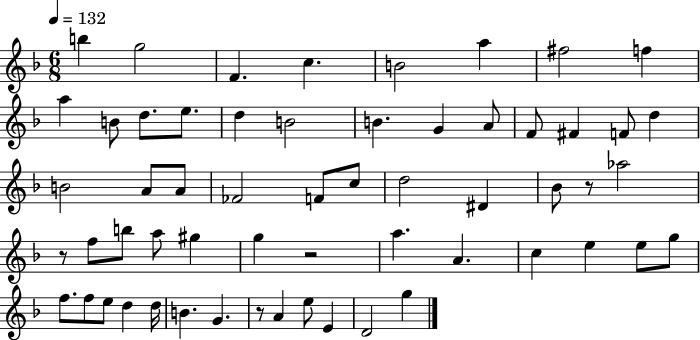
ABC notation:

X:1
T:
M:6/8
L:1/8
Q:1/4=132
K:F
=b2 g4 | F3 c3 | =B4 a2 | ^f4 =f2 |
a2 =B d3/2 e3/2 | d2 =B4 | =B3 G2 A | F ^F2 =F d2 |
=B4 A A | _F4 =F c | d4 ^D2 | B z _a4 |
z f =b a ^g2 | g2 z4 | a3 A3 | c2 e2 e g |
f3/2 f e d2 d/2 | =B3 G3 | z A2 e E2 | D4 g2 |]